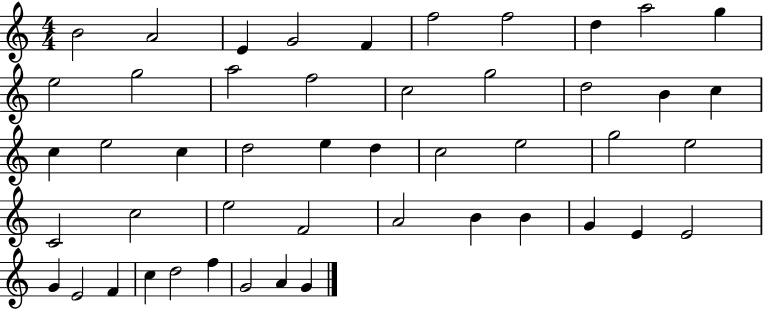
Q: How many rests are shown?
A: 0